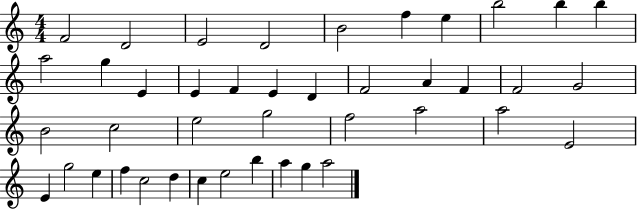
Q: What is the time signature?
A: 4/4